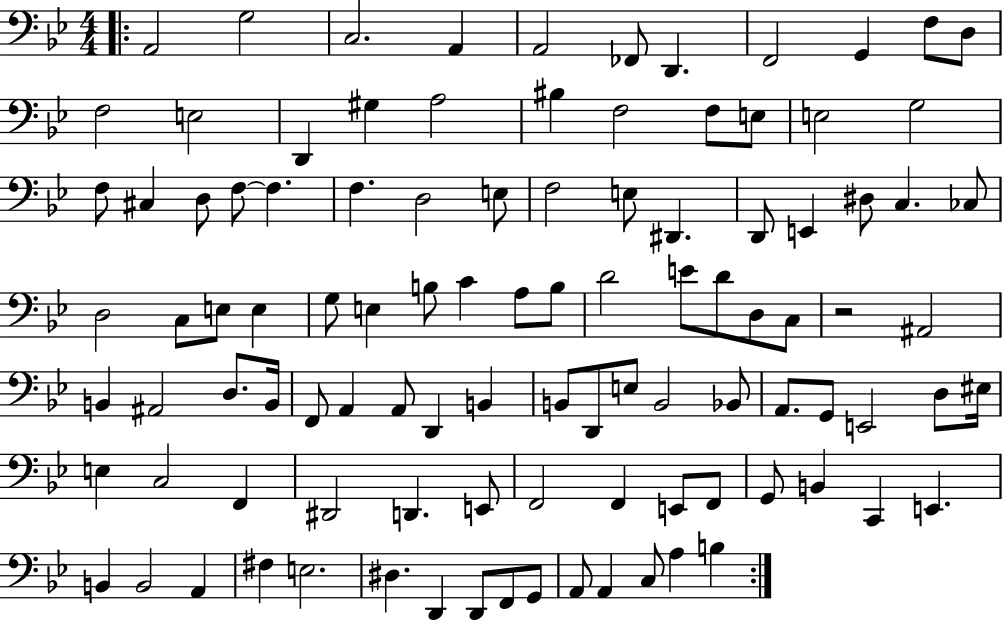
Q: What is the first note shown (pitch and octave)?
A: A2